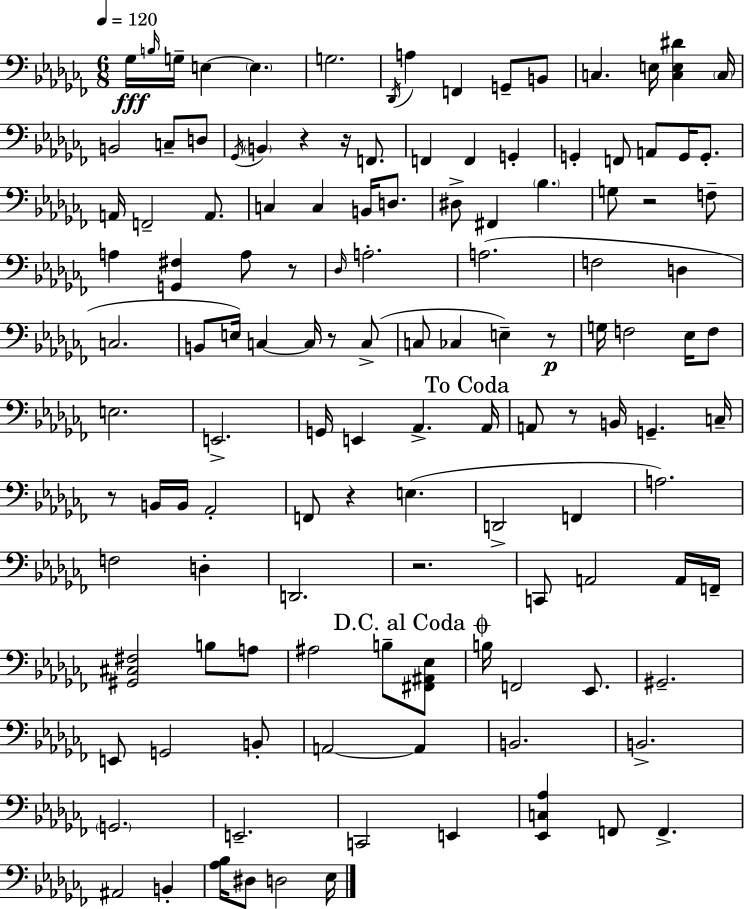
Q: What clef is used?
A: bass